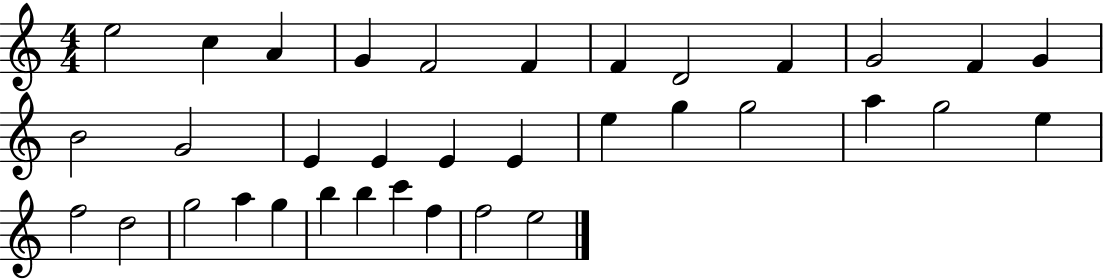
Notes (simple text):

E5/h C5/q A4/q G4/q F4/h F4/q F4/q D4/h F4/q G4/h F4/q G4/q B4/h G4/h E4/q E4/q E4/q E4/q E5/q G5/q G5/h A5/q G5/h E5/q F5/h D5/h G5/h A5/q G5/q B5/q B5/q C6/q F5/q F5/h E5/h